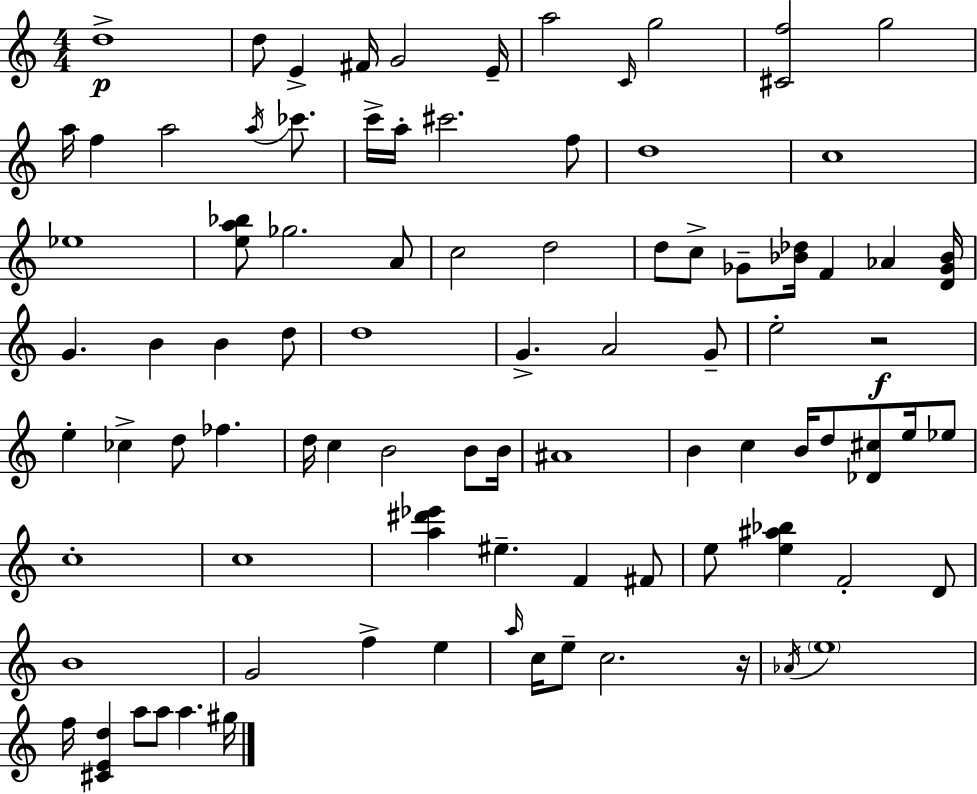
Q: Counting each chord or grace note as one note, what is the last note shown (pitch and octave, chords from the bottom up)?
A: G#5